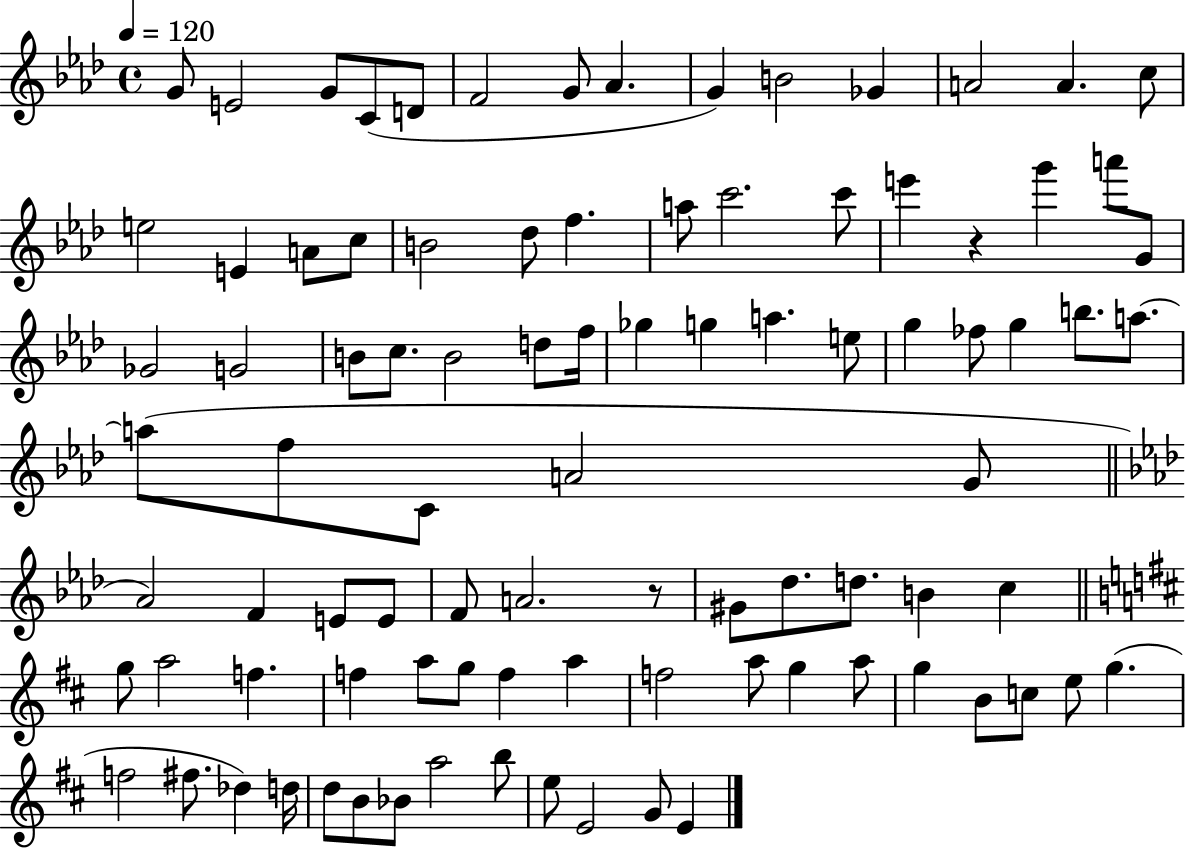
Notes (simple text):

G4/e E4/h G4/e C4/e D4/e F4/h G4/e Ab4/q. G4/q B4/h Gb4/q A4/h A4/q. C5/e E5/h E4/q A4/e C5/e B4/h Db5/e F5/q. A5/e C6/h. C6/e E6/q R/q G6/q A6/e G4/e Gb4/h G4/h B4/e C5/e. B4/h D5/e F5/s Gb5/q G5/q A5/q. E5/e G5/q Fb5/e G5/q B5/e. A5/e. A5/e F5/e C4/e A4/h G4/e Ab4/h F4/q E4/e E4/e F4/e A4/h. R/e G#4/e Db5/e. D5/e. B4/q C5/q G5/e A5/h F5/q. F5/q A5/e G5/e F5/q A5/q F5/h A5/e G5/q A5/e G5/q B4/e C5/e E5/e G5/q. F5/h F#5/e. Db5/q D5/s D5/e B4/e Bb4/e A5/h B5/e E5/e E4/h G4/e E4/q